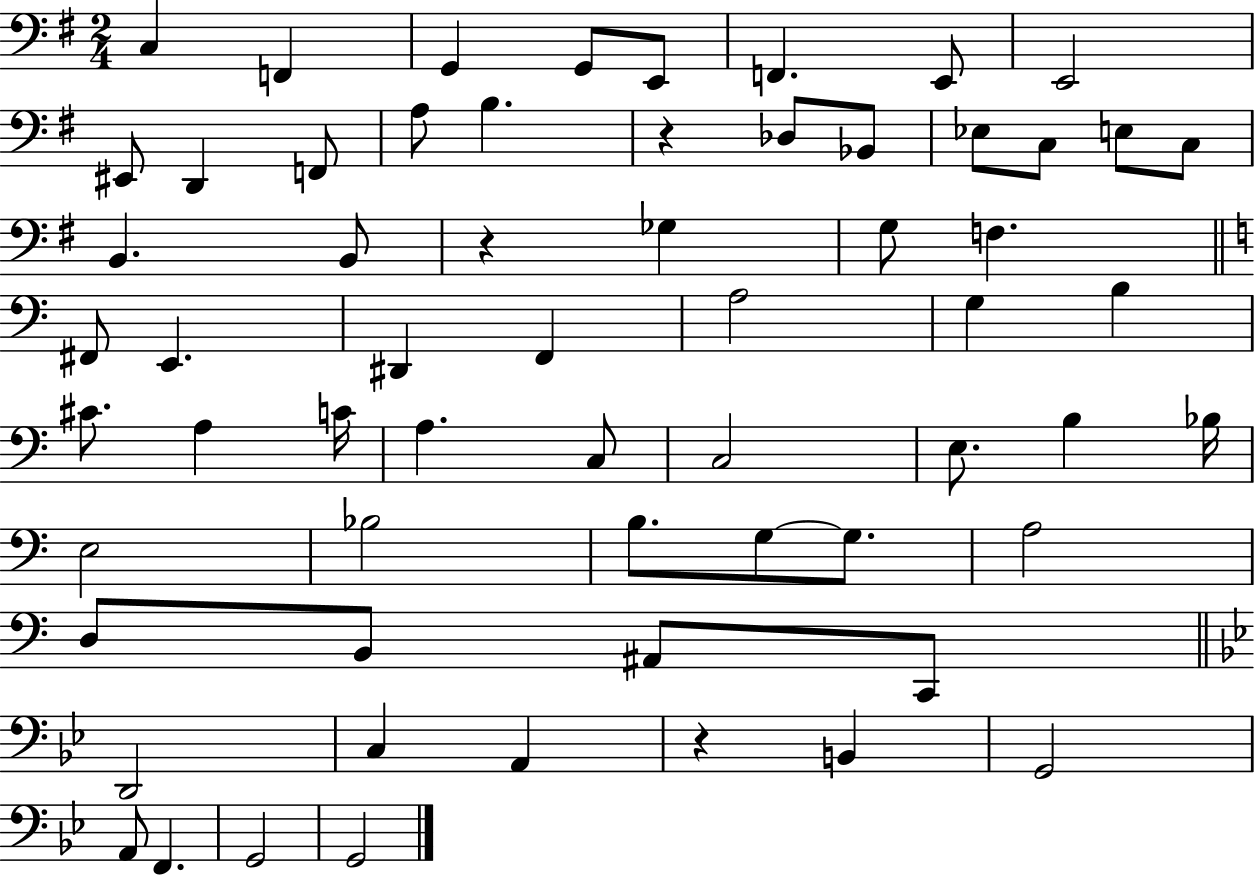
X:1
T:
M:2/4
L:1/8
K:G clef=bass
C,2 =F,,2 | G,,2 G,, E,, | =F,,3 E,, | E,,4 |
^E,, D,,2 =F,, | A, B,3 | z2 _D, _B,, | _E, C, =E, C, |
B,,3 B,, | z2 _G,2 | G, =F,3 ||
K:C clef=bass
^F,, E,,3 | ^D,,2 F,,2 | A,4 | G,2 B,2 |
^C3/2 A,2 =C/2 | A,3 C, | C,4 | E,3/2 B,2 _B,/2 |
E,4 | _B,4 | B,3/2 G,- G,3/2 | A,4 |
D, B,, ^A,, C,, ||
K:Bb clef=bass
D,,4 | C,2 A,,2 | z2 =B,,2 | G,,4 |
A,, F,,3 | G,,4 | G,,4 |]